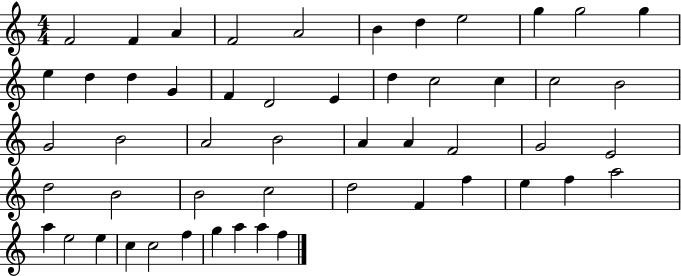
{
  \clef treble
  \numericTimeSignature
  \time 4/4
  \key c \major
  f'2 f'4 a'4 | f'2 a'2 | b'4 d''4 e''2 | g''4 g''2 g''4 | \break e''4 d''4 d''4 g'4 | f'4 d'2 e'4 | d''4 c''2 c''4 | c''2 b'2 | \break g'2 b'2 | a'2 b'2 | a'4 a'4 f'2 | g'2 e'2 | \break d''2 b'2 | b'2 c''2 | d''2 f'4 f''4 | e''4 f''4 a''2 | \break a''4 e''2 e''4 | c''4 c''2 f''4 | g''4 a''4 a''4 f''4 | \bar "|."
}